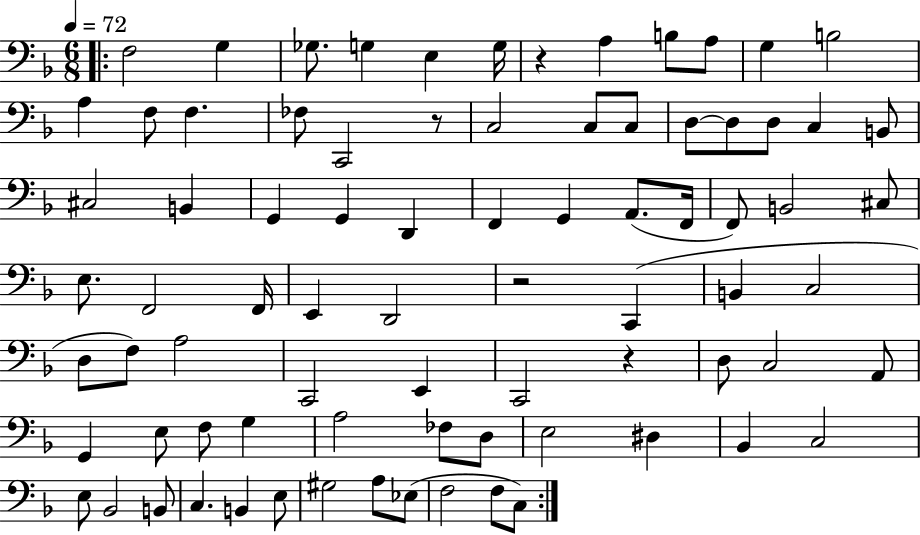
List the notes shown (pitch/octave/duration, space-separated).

F3/h G3/q Gb3/e. G3/q E3/q G3/s R/q A3/q B3/e A3/e G3/q B3/h A3/q F3/e F3/q. Fb3/e C2/h R/e C3/h C3/e C3/e D3/e D3/e D3/e C3/q B2/e C#3/h B2/q G2/q G2/q D2/q F2/q G2/q A2/e. F2/s F2/e B2/h C#3/e E3/e. F2/h F2/s E2/q D2/h R/h C2/q B2/q C3/h D3/e F3/e A3/h C2/h E2/q C2/h R/q D3/e C3/h A2/e G2/q E3/e F3/e G3/q A3/h Fb3/e D3/e E3/h D#3/q Bb2/q C3/h E3/e Bb2/h B2/e C3/q. B2/q E3/e G#3/h A3/e Eb3/e F3/h F3/e C3/e